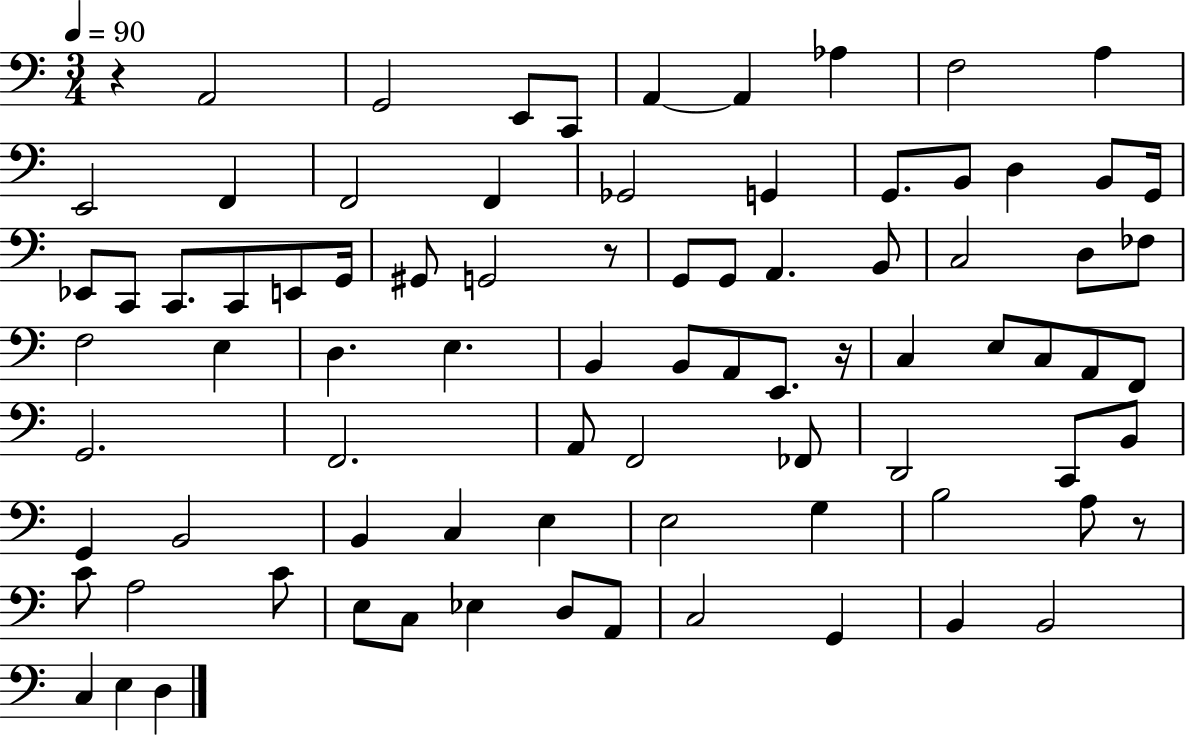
{
  \clef bass
  \numericTimeSignature
  \time 3/4
  \key c \major
  \tempo 4 = 90
  r4 a,2 | g,2 e,8 c,8 | a,4~ a,4 aes4 | f2 a4 | \break e,2 f,4 | f,2 f,4 | ges,2 g,4 | g,8. b,8 d4 b,8 g,16 | \break ees,8 c,8 c,8. c,8 e,8 g,16 | gis,8 g,2 r8 | g,8 g,8 a,4. b,8 | c2 d8 fes8 | \break f2 e4 | d4. e4. | b,4 b,8 a,8 e,8. r16 | c4 e8 c8 a,8 f,8 | \break g,2. | f,2. | a,8 f,2 fes,8 | d,2 c,8 b,8 | \break g,4 b,2 | b,4 c4 e4 | e2 g4 | b2 a8 r8 | \break c'8 a2 c'8 | e8 c8 ees4 d8 a,8 | c2 g,4 | b,4 b,2 | \break c4 e4 d4 | \bar "|."
}